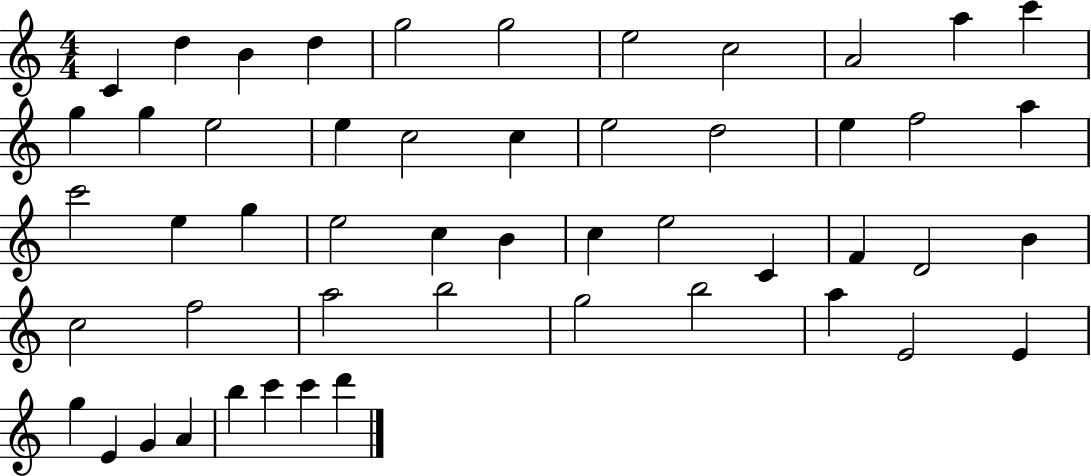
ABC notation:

X:1
T:
M:4/4
L:1/8
K:C
C2 d2 B2 d2 | g4 g4 | e4 c4 | A4 a2 c'2 |
g2 g2 e4 | e2 c4 c2 | e4 d4 | e2 f4 a2 |
c'4 e2 g2 | e4 c2 B2 | c2 e4 C2 | F2 D4 B2 |
c4 f4 | a4 b4 | g4 b4 | a2 E4 E2 |
g2 E2 G2 A2 | b2 c'2 c'2 d'2 |]